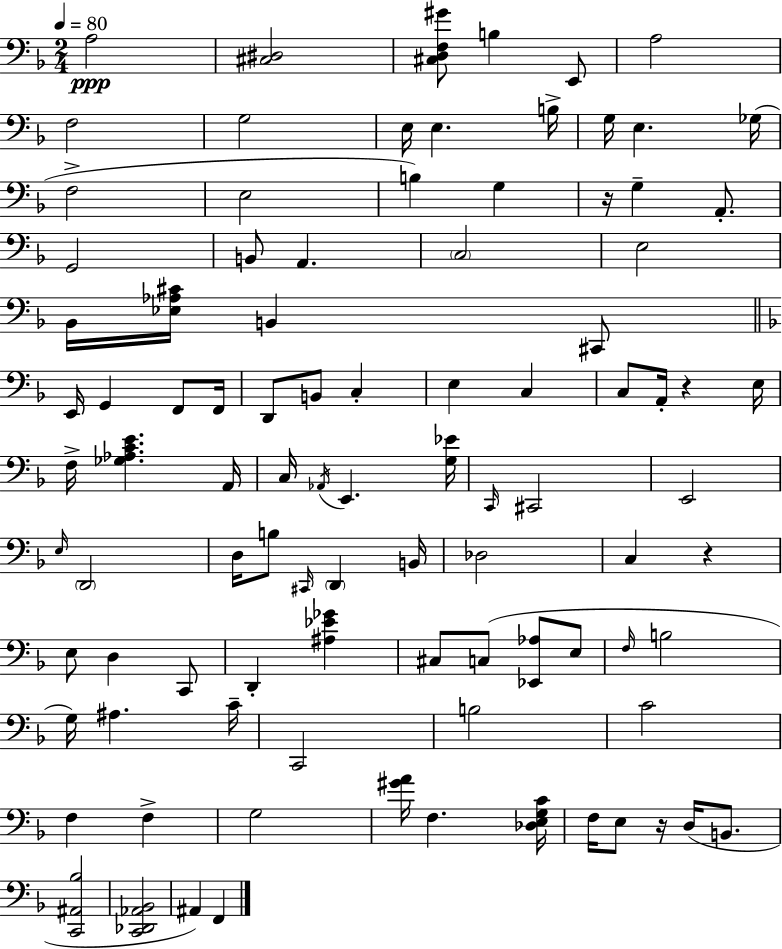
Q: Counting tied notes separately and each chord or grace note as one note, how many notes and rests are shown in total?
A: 95